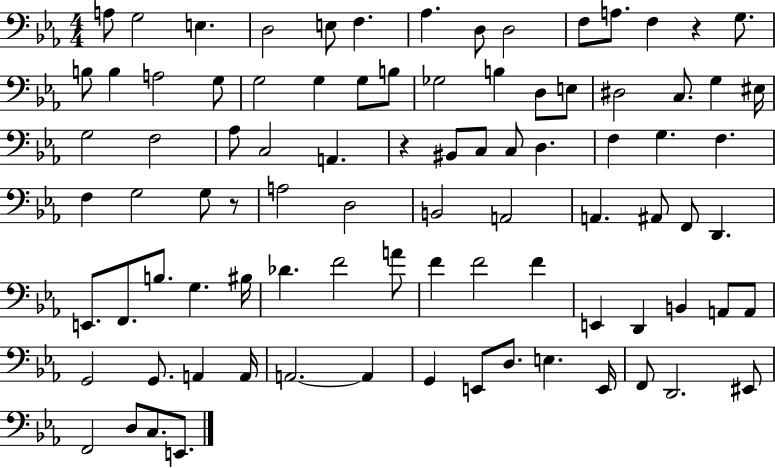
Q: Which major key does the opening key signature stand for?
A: Eb major